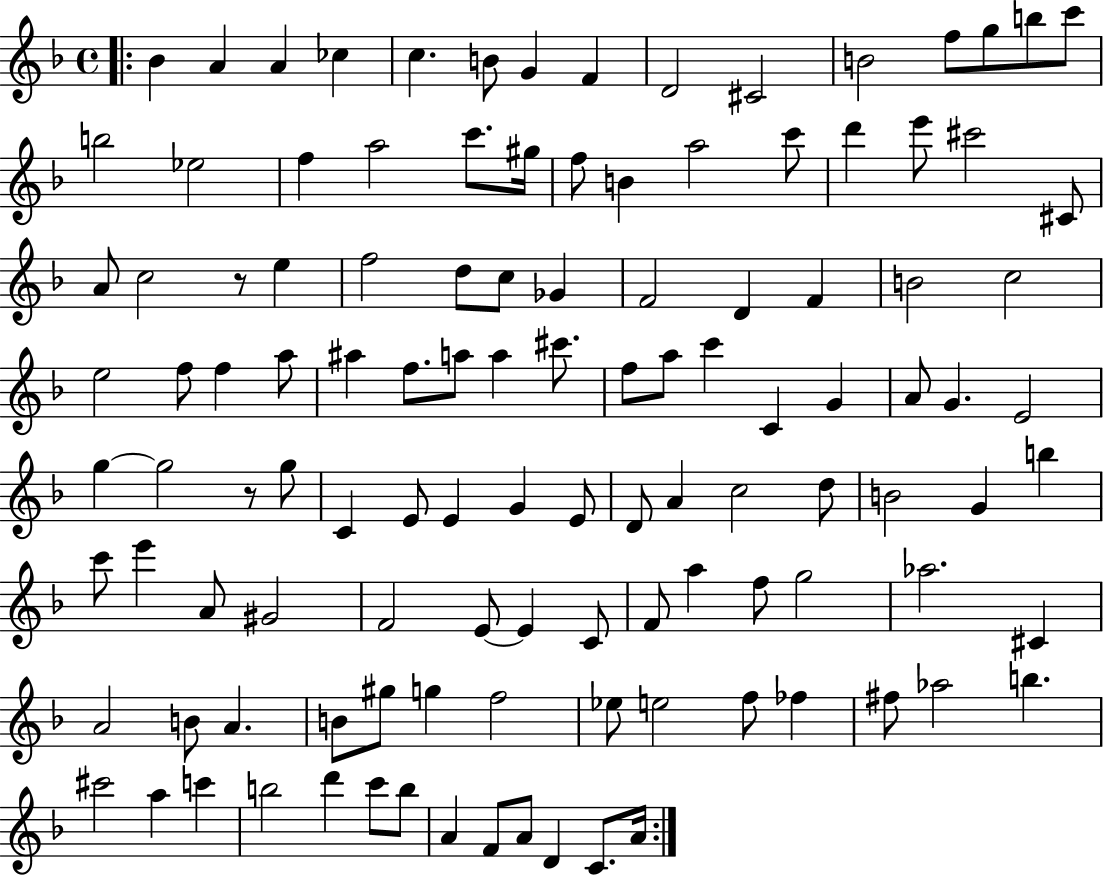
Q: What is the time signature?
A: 4/4